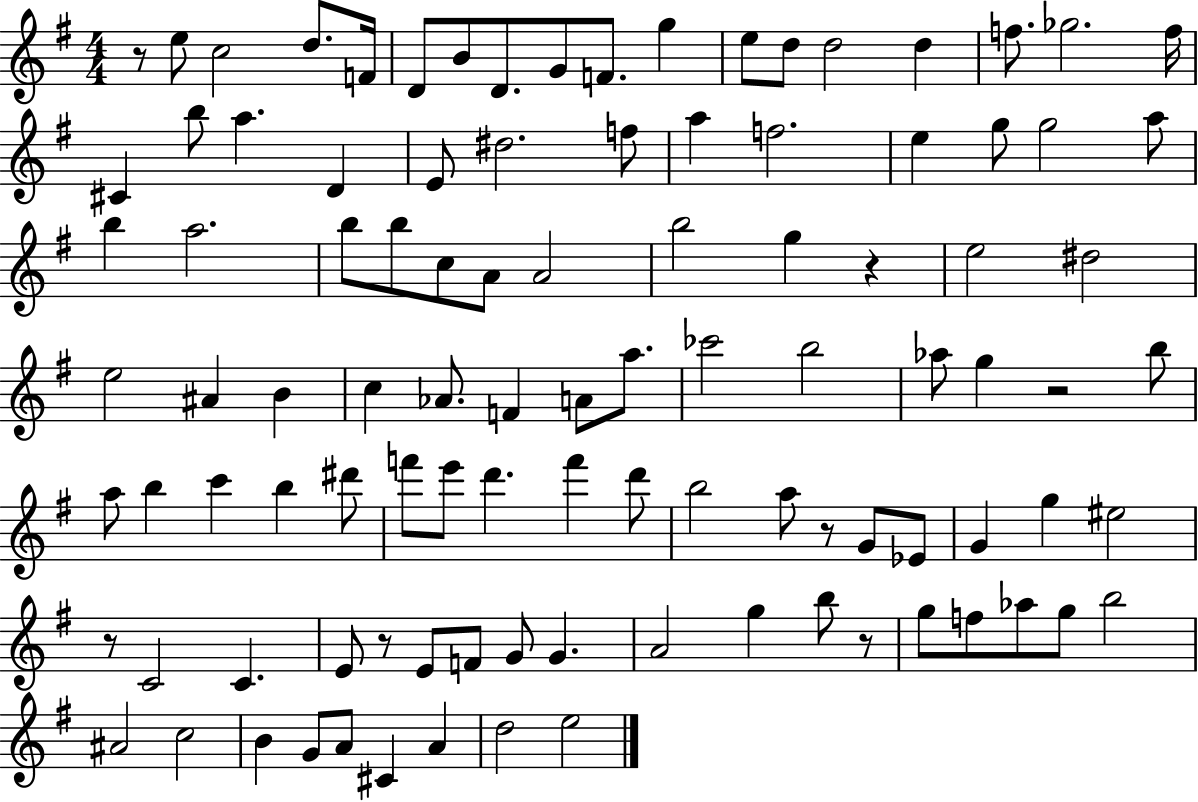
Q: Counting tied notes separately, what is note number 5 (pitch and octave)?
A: D4